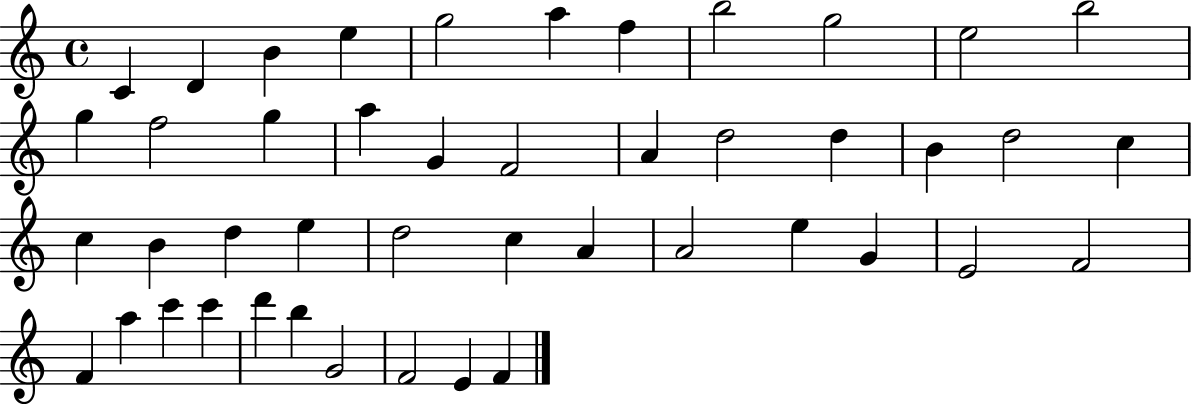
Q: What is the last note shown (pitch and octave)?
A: F4